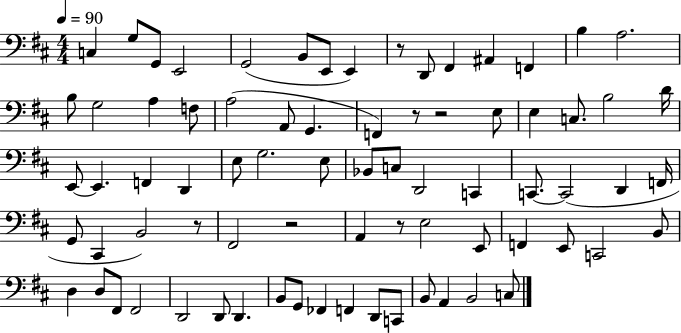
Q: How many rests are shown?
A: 6